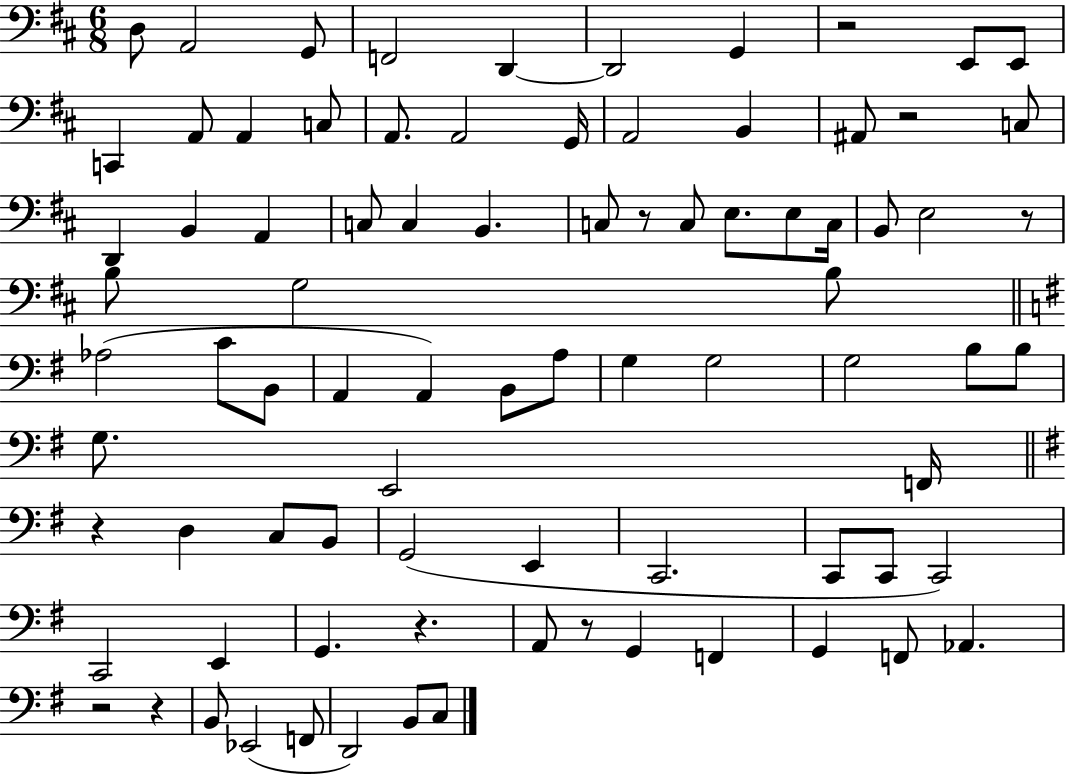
X:1
T:
M:6/8
L:1/8
K:D clef=bass
D, A,,4 G,, | =F,,4 D,,2- | D,,4 G,,2 | z4 E,, E,, |
=C,,2 A,, A,,2 =C, | A,,3/2 A,,4 G,,/2 | A,,4 B,,2 | ^A,, z4 =C, |
D,,2 B,,2 A,,2 | =C, =C,2 B,,3 | =C, z =C, E,3/2 E, =C,/2 | B,, E,4 z |
B, G,4 B, ||
K:G clef=bass
(_A,4 C B,, | A,,2 A,,2) B,, A, | G,2 G,4 | G,4 B, B, |
G,3/2 E,,4 =F,,/2 ||
K:G clef=bass
z2 D,2 C, B,, | (G,,4 E,,2 | C,,6 | C,, C,, C,,4) |
C,,4 E,,2 | G,,3 z3 | A,, z G,,2 =F,,2 | G,,2 =F,, _A,,3 |
z4 z2 | B,, (_E,,4 =F,, | D,,4) B,, C, |]